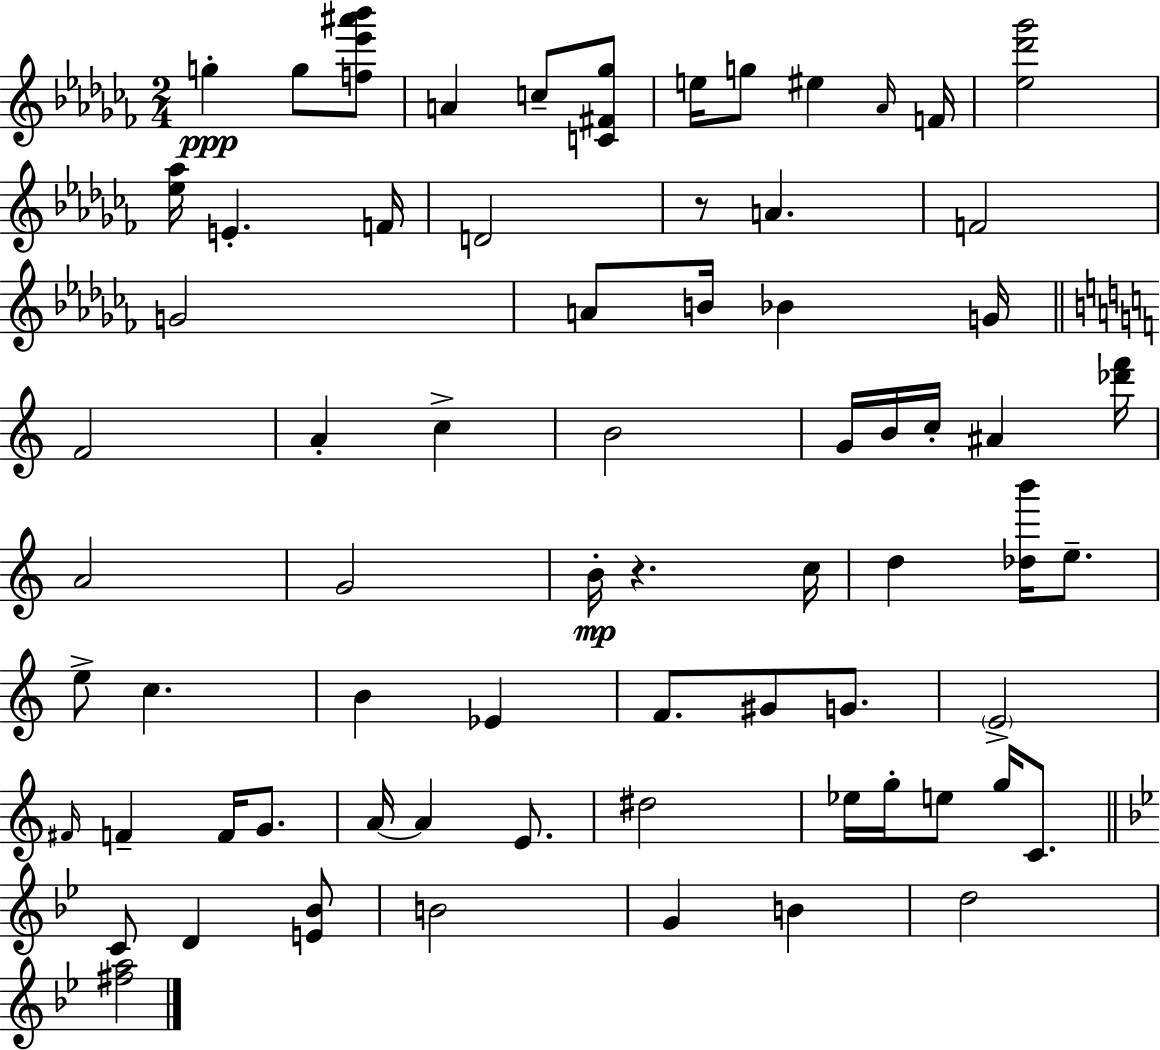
{
  \clef treble
  \numericTimeSignature
  \time 2/4
  \key aes \minor
  g''4-.\ppp g''8 <f'' ees''' ais''' bes'''>8 | a'4 c''8-- <c' fis' ges''>8 | e''16 g''8 eis''4 \grace { aes'16 } f'16 | <ees'' des''' ges'''>2 | \break <ees'' aes''>16 e'4.-. f'16 | d'2 | r8 a'4. | f'2 | \break g'2 | a'8 b'16 bes'4 g'16 | \bar "||" \break \key a \minor f'2 | a'4-. c''4-> | b'2 | g'16 b'16 c''16-. ais'4 <des''' f'''>16 | \break a'2 | g'2 | b'16-.\mp r4. c''16 | d''4 <des'' b'''>16 e''8.-- | \break e''8-> c''4. | b'4 ees'4 | f'8. gis'8 g'8. | \parenthesize e'2-> | \break \grace { fis'16 } f'4-- f'16 g'8. | a'16~ a'4 e'8. | dis''2 | ees''16 g''16-. e''8 g''16 c'8. | \break \bar "||" \break \key bes \major c'8 d'4 <e' bes'>8 | b'2 | g'4 b'4 | d''2 | \break <fis'' a''>2 | \bar "|."
}